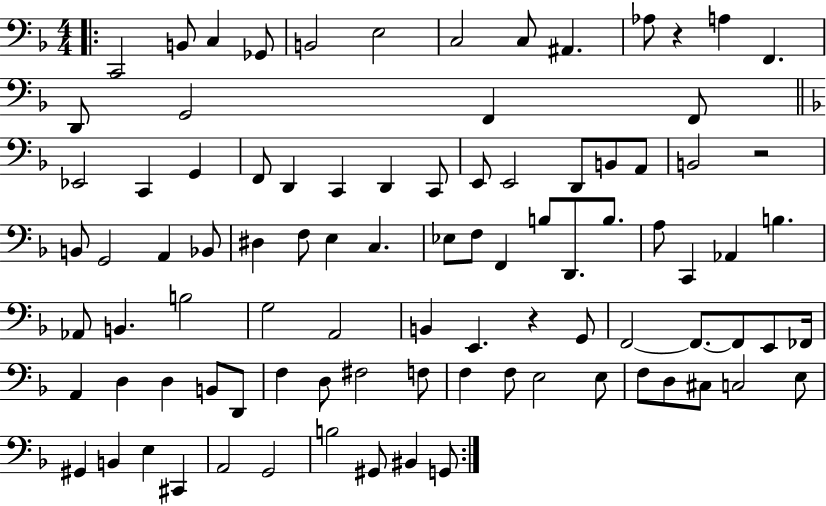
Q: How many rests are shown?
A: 3